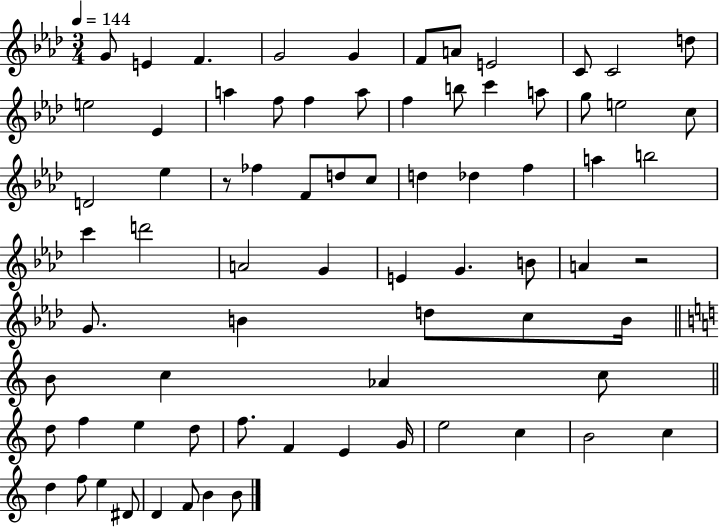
X:1
T:
M:3/4
L:1/8
Q:1/4=144
K:Ab
G =E2 F3 | G4 G2 | F =A =E4 | C C4 =d |
=e4 _E2 | =a2 f f2 =a | f2 =b c'2 =a | g =e4 c |
=D4 e2 | z _f2 =F =d c | =d2 _d2 f2 | =a2 =b4 |
c'2 =d'4 | =A4 G2 | =E2 G3 =B | =A2 z4 |
G3/2 =B2 =d c =B/2 ||
K:C
B c2 _A2 c ||
K:C
d f2 e2 d | f3/2 F2 E2 G/2 | e4 c2 | B4 c2 |
d2 f e2 ^D | D2 F B2 B |]